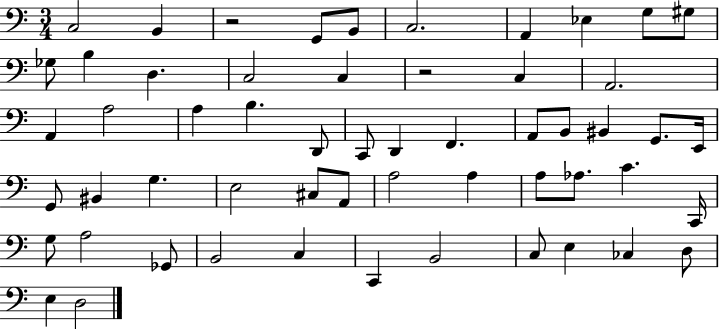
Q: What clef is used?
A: bass